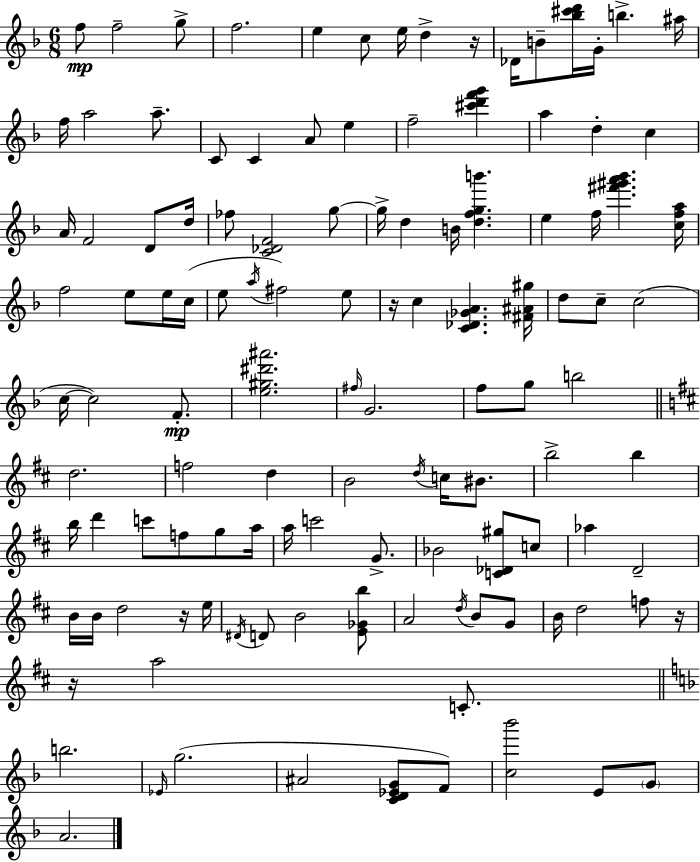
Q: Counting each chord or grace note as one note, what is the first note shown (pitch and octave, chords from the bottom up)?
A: F5